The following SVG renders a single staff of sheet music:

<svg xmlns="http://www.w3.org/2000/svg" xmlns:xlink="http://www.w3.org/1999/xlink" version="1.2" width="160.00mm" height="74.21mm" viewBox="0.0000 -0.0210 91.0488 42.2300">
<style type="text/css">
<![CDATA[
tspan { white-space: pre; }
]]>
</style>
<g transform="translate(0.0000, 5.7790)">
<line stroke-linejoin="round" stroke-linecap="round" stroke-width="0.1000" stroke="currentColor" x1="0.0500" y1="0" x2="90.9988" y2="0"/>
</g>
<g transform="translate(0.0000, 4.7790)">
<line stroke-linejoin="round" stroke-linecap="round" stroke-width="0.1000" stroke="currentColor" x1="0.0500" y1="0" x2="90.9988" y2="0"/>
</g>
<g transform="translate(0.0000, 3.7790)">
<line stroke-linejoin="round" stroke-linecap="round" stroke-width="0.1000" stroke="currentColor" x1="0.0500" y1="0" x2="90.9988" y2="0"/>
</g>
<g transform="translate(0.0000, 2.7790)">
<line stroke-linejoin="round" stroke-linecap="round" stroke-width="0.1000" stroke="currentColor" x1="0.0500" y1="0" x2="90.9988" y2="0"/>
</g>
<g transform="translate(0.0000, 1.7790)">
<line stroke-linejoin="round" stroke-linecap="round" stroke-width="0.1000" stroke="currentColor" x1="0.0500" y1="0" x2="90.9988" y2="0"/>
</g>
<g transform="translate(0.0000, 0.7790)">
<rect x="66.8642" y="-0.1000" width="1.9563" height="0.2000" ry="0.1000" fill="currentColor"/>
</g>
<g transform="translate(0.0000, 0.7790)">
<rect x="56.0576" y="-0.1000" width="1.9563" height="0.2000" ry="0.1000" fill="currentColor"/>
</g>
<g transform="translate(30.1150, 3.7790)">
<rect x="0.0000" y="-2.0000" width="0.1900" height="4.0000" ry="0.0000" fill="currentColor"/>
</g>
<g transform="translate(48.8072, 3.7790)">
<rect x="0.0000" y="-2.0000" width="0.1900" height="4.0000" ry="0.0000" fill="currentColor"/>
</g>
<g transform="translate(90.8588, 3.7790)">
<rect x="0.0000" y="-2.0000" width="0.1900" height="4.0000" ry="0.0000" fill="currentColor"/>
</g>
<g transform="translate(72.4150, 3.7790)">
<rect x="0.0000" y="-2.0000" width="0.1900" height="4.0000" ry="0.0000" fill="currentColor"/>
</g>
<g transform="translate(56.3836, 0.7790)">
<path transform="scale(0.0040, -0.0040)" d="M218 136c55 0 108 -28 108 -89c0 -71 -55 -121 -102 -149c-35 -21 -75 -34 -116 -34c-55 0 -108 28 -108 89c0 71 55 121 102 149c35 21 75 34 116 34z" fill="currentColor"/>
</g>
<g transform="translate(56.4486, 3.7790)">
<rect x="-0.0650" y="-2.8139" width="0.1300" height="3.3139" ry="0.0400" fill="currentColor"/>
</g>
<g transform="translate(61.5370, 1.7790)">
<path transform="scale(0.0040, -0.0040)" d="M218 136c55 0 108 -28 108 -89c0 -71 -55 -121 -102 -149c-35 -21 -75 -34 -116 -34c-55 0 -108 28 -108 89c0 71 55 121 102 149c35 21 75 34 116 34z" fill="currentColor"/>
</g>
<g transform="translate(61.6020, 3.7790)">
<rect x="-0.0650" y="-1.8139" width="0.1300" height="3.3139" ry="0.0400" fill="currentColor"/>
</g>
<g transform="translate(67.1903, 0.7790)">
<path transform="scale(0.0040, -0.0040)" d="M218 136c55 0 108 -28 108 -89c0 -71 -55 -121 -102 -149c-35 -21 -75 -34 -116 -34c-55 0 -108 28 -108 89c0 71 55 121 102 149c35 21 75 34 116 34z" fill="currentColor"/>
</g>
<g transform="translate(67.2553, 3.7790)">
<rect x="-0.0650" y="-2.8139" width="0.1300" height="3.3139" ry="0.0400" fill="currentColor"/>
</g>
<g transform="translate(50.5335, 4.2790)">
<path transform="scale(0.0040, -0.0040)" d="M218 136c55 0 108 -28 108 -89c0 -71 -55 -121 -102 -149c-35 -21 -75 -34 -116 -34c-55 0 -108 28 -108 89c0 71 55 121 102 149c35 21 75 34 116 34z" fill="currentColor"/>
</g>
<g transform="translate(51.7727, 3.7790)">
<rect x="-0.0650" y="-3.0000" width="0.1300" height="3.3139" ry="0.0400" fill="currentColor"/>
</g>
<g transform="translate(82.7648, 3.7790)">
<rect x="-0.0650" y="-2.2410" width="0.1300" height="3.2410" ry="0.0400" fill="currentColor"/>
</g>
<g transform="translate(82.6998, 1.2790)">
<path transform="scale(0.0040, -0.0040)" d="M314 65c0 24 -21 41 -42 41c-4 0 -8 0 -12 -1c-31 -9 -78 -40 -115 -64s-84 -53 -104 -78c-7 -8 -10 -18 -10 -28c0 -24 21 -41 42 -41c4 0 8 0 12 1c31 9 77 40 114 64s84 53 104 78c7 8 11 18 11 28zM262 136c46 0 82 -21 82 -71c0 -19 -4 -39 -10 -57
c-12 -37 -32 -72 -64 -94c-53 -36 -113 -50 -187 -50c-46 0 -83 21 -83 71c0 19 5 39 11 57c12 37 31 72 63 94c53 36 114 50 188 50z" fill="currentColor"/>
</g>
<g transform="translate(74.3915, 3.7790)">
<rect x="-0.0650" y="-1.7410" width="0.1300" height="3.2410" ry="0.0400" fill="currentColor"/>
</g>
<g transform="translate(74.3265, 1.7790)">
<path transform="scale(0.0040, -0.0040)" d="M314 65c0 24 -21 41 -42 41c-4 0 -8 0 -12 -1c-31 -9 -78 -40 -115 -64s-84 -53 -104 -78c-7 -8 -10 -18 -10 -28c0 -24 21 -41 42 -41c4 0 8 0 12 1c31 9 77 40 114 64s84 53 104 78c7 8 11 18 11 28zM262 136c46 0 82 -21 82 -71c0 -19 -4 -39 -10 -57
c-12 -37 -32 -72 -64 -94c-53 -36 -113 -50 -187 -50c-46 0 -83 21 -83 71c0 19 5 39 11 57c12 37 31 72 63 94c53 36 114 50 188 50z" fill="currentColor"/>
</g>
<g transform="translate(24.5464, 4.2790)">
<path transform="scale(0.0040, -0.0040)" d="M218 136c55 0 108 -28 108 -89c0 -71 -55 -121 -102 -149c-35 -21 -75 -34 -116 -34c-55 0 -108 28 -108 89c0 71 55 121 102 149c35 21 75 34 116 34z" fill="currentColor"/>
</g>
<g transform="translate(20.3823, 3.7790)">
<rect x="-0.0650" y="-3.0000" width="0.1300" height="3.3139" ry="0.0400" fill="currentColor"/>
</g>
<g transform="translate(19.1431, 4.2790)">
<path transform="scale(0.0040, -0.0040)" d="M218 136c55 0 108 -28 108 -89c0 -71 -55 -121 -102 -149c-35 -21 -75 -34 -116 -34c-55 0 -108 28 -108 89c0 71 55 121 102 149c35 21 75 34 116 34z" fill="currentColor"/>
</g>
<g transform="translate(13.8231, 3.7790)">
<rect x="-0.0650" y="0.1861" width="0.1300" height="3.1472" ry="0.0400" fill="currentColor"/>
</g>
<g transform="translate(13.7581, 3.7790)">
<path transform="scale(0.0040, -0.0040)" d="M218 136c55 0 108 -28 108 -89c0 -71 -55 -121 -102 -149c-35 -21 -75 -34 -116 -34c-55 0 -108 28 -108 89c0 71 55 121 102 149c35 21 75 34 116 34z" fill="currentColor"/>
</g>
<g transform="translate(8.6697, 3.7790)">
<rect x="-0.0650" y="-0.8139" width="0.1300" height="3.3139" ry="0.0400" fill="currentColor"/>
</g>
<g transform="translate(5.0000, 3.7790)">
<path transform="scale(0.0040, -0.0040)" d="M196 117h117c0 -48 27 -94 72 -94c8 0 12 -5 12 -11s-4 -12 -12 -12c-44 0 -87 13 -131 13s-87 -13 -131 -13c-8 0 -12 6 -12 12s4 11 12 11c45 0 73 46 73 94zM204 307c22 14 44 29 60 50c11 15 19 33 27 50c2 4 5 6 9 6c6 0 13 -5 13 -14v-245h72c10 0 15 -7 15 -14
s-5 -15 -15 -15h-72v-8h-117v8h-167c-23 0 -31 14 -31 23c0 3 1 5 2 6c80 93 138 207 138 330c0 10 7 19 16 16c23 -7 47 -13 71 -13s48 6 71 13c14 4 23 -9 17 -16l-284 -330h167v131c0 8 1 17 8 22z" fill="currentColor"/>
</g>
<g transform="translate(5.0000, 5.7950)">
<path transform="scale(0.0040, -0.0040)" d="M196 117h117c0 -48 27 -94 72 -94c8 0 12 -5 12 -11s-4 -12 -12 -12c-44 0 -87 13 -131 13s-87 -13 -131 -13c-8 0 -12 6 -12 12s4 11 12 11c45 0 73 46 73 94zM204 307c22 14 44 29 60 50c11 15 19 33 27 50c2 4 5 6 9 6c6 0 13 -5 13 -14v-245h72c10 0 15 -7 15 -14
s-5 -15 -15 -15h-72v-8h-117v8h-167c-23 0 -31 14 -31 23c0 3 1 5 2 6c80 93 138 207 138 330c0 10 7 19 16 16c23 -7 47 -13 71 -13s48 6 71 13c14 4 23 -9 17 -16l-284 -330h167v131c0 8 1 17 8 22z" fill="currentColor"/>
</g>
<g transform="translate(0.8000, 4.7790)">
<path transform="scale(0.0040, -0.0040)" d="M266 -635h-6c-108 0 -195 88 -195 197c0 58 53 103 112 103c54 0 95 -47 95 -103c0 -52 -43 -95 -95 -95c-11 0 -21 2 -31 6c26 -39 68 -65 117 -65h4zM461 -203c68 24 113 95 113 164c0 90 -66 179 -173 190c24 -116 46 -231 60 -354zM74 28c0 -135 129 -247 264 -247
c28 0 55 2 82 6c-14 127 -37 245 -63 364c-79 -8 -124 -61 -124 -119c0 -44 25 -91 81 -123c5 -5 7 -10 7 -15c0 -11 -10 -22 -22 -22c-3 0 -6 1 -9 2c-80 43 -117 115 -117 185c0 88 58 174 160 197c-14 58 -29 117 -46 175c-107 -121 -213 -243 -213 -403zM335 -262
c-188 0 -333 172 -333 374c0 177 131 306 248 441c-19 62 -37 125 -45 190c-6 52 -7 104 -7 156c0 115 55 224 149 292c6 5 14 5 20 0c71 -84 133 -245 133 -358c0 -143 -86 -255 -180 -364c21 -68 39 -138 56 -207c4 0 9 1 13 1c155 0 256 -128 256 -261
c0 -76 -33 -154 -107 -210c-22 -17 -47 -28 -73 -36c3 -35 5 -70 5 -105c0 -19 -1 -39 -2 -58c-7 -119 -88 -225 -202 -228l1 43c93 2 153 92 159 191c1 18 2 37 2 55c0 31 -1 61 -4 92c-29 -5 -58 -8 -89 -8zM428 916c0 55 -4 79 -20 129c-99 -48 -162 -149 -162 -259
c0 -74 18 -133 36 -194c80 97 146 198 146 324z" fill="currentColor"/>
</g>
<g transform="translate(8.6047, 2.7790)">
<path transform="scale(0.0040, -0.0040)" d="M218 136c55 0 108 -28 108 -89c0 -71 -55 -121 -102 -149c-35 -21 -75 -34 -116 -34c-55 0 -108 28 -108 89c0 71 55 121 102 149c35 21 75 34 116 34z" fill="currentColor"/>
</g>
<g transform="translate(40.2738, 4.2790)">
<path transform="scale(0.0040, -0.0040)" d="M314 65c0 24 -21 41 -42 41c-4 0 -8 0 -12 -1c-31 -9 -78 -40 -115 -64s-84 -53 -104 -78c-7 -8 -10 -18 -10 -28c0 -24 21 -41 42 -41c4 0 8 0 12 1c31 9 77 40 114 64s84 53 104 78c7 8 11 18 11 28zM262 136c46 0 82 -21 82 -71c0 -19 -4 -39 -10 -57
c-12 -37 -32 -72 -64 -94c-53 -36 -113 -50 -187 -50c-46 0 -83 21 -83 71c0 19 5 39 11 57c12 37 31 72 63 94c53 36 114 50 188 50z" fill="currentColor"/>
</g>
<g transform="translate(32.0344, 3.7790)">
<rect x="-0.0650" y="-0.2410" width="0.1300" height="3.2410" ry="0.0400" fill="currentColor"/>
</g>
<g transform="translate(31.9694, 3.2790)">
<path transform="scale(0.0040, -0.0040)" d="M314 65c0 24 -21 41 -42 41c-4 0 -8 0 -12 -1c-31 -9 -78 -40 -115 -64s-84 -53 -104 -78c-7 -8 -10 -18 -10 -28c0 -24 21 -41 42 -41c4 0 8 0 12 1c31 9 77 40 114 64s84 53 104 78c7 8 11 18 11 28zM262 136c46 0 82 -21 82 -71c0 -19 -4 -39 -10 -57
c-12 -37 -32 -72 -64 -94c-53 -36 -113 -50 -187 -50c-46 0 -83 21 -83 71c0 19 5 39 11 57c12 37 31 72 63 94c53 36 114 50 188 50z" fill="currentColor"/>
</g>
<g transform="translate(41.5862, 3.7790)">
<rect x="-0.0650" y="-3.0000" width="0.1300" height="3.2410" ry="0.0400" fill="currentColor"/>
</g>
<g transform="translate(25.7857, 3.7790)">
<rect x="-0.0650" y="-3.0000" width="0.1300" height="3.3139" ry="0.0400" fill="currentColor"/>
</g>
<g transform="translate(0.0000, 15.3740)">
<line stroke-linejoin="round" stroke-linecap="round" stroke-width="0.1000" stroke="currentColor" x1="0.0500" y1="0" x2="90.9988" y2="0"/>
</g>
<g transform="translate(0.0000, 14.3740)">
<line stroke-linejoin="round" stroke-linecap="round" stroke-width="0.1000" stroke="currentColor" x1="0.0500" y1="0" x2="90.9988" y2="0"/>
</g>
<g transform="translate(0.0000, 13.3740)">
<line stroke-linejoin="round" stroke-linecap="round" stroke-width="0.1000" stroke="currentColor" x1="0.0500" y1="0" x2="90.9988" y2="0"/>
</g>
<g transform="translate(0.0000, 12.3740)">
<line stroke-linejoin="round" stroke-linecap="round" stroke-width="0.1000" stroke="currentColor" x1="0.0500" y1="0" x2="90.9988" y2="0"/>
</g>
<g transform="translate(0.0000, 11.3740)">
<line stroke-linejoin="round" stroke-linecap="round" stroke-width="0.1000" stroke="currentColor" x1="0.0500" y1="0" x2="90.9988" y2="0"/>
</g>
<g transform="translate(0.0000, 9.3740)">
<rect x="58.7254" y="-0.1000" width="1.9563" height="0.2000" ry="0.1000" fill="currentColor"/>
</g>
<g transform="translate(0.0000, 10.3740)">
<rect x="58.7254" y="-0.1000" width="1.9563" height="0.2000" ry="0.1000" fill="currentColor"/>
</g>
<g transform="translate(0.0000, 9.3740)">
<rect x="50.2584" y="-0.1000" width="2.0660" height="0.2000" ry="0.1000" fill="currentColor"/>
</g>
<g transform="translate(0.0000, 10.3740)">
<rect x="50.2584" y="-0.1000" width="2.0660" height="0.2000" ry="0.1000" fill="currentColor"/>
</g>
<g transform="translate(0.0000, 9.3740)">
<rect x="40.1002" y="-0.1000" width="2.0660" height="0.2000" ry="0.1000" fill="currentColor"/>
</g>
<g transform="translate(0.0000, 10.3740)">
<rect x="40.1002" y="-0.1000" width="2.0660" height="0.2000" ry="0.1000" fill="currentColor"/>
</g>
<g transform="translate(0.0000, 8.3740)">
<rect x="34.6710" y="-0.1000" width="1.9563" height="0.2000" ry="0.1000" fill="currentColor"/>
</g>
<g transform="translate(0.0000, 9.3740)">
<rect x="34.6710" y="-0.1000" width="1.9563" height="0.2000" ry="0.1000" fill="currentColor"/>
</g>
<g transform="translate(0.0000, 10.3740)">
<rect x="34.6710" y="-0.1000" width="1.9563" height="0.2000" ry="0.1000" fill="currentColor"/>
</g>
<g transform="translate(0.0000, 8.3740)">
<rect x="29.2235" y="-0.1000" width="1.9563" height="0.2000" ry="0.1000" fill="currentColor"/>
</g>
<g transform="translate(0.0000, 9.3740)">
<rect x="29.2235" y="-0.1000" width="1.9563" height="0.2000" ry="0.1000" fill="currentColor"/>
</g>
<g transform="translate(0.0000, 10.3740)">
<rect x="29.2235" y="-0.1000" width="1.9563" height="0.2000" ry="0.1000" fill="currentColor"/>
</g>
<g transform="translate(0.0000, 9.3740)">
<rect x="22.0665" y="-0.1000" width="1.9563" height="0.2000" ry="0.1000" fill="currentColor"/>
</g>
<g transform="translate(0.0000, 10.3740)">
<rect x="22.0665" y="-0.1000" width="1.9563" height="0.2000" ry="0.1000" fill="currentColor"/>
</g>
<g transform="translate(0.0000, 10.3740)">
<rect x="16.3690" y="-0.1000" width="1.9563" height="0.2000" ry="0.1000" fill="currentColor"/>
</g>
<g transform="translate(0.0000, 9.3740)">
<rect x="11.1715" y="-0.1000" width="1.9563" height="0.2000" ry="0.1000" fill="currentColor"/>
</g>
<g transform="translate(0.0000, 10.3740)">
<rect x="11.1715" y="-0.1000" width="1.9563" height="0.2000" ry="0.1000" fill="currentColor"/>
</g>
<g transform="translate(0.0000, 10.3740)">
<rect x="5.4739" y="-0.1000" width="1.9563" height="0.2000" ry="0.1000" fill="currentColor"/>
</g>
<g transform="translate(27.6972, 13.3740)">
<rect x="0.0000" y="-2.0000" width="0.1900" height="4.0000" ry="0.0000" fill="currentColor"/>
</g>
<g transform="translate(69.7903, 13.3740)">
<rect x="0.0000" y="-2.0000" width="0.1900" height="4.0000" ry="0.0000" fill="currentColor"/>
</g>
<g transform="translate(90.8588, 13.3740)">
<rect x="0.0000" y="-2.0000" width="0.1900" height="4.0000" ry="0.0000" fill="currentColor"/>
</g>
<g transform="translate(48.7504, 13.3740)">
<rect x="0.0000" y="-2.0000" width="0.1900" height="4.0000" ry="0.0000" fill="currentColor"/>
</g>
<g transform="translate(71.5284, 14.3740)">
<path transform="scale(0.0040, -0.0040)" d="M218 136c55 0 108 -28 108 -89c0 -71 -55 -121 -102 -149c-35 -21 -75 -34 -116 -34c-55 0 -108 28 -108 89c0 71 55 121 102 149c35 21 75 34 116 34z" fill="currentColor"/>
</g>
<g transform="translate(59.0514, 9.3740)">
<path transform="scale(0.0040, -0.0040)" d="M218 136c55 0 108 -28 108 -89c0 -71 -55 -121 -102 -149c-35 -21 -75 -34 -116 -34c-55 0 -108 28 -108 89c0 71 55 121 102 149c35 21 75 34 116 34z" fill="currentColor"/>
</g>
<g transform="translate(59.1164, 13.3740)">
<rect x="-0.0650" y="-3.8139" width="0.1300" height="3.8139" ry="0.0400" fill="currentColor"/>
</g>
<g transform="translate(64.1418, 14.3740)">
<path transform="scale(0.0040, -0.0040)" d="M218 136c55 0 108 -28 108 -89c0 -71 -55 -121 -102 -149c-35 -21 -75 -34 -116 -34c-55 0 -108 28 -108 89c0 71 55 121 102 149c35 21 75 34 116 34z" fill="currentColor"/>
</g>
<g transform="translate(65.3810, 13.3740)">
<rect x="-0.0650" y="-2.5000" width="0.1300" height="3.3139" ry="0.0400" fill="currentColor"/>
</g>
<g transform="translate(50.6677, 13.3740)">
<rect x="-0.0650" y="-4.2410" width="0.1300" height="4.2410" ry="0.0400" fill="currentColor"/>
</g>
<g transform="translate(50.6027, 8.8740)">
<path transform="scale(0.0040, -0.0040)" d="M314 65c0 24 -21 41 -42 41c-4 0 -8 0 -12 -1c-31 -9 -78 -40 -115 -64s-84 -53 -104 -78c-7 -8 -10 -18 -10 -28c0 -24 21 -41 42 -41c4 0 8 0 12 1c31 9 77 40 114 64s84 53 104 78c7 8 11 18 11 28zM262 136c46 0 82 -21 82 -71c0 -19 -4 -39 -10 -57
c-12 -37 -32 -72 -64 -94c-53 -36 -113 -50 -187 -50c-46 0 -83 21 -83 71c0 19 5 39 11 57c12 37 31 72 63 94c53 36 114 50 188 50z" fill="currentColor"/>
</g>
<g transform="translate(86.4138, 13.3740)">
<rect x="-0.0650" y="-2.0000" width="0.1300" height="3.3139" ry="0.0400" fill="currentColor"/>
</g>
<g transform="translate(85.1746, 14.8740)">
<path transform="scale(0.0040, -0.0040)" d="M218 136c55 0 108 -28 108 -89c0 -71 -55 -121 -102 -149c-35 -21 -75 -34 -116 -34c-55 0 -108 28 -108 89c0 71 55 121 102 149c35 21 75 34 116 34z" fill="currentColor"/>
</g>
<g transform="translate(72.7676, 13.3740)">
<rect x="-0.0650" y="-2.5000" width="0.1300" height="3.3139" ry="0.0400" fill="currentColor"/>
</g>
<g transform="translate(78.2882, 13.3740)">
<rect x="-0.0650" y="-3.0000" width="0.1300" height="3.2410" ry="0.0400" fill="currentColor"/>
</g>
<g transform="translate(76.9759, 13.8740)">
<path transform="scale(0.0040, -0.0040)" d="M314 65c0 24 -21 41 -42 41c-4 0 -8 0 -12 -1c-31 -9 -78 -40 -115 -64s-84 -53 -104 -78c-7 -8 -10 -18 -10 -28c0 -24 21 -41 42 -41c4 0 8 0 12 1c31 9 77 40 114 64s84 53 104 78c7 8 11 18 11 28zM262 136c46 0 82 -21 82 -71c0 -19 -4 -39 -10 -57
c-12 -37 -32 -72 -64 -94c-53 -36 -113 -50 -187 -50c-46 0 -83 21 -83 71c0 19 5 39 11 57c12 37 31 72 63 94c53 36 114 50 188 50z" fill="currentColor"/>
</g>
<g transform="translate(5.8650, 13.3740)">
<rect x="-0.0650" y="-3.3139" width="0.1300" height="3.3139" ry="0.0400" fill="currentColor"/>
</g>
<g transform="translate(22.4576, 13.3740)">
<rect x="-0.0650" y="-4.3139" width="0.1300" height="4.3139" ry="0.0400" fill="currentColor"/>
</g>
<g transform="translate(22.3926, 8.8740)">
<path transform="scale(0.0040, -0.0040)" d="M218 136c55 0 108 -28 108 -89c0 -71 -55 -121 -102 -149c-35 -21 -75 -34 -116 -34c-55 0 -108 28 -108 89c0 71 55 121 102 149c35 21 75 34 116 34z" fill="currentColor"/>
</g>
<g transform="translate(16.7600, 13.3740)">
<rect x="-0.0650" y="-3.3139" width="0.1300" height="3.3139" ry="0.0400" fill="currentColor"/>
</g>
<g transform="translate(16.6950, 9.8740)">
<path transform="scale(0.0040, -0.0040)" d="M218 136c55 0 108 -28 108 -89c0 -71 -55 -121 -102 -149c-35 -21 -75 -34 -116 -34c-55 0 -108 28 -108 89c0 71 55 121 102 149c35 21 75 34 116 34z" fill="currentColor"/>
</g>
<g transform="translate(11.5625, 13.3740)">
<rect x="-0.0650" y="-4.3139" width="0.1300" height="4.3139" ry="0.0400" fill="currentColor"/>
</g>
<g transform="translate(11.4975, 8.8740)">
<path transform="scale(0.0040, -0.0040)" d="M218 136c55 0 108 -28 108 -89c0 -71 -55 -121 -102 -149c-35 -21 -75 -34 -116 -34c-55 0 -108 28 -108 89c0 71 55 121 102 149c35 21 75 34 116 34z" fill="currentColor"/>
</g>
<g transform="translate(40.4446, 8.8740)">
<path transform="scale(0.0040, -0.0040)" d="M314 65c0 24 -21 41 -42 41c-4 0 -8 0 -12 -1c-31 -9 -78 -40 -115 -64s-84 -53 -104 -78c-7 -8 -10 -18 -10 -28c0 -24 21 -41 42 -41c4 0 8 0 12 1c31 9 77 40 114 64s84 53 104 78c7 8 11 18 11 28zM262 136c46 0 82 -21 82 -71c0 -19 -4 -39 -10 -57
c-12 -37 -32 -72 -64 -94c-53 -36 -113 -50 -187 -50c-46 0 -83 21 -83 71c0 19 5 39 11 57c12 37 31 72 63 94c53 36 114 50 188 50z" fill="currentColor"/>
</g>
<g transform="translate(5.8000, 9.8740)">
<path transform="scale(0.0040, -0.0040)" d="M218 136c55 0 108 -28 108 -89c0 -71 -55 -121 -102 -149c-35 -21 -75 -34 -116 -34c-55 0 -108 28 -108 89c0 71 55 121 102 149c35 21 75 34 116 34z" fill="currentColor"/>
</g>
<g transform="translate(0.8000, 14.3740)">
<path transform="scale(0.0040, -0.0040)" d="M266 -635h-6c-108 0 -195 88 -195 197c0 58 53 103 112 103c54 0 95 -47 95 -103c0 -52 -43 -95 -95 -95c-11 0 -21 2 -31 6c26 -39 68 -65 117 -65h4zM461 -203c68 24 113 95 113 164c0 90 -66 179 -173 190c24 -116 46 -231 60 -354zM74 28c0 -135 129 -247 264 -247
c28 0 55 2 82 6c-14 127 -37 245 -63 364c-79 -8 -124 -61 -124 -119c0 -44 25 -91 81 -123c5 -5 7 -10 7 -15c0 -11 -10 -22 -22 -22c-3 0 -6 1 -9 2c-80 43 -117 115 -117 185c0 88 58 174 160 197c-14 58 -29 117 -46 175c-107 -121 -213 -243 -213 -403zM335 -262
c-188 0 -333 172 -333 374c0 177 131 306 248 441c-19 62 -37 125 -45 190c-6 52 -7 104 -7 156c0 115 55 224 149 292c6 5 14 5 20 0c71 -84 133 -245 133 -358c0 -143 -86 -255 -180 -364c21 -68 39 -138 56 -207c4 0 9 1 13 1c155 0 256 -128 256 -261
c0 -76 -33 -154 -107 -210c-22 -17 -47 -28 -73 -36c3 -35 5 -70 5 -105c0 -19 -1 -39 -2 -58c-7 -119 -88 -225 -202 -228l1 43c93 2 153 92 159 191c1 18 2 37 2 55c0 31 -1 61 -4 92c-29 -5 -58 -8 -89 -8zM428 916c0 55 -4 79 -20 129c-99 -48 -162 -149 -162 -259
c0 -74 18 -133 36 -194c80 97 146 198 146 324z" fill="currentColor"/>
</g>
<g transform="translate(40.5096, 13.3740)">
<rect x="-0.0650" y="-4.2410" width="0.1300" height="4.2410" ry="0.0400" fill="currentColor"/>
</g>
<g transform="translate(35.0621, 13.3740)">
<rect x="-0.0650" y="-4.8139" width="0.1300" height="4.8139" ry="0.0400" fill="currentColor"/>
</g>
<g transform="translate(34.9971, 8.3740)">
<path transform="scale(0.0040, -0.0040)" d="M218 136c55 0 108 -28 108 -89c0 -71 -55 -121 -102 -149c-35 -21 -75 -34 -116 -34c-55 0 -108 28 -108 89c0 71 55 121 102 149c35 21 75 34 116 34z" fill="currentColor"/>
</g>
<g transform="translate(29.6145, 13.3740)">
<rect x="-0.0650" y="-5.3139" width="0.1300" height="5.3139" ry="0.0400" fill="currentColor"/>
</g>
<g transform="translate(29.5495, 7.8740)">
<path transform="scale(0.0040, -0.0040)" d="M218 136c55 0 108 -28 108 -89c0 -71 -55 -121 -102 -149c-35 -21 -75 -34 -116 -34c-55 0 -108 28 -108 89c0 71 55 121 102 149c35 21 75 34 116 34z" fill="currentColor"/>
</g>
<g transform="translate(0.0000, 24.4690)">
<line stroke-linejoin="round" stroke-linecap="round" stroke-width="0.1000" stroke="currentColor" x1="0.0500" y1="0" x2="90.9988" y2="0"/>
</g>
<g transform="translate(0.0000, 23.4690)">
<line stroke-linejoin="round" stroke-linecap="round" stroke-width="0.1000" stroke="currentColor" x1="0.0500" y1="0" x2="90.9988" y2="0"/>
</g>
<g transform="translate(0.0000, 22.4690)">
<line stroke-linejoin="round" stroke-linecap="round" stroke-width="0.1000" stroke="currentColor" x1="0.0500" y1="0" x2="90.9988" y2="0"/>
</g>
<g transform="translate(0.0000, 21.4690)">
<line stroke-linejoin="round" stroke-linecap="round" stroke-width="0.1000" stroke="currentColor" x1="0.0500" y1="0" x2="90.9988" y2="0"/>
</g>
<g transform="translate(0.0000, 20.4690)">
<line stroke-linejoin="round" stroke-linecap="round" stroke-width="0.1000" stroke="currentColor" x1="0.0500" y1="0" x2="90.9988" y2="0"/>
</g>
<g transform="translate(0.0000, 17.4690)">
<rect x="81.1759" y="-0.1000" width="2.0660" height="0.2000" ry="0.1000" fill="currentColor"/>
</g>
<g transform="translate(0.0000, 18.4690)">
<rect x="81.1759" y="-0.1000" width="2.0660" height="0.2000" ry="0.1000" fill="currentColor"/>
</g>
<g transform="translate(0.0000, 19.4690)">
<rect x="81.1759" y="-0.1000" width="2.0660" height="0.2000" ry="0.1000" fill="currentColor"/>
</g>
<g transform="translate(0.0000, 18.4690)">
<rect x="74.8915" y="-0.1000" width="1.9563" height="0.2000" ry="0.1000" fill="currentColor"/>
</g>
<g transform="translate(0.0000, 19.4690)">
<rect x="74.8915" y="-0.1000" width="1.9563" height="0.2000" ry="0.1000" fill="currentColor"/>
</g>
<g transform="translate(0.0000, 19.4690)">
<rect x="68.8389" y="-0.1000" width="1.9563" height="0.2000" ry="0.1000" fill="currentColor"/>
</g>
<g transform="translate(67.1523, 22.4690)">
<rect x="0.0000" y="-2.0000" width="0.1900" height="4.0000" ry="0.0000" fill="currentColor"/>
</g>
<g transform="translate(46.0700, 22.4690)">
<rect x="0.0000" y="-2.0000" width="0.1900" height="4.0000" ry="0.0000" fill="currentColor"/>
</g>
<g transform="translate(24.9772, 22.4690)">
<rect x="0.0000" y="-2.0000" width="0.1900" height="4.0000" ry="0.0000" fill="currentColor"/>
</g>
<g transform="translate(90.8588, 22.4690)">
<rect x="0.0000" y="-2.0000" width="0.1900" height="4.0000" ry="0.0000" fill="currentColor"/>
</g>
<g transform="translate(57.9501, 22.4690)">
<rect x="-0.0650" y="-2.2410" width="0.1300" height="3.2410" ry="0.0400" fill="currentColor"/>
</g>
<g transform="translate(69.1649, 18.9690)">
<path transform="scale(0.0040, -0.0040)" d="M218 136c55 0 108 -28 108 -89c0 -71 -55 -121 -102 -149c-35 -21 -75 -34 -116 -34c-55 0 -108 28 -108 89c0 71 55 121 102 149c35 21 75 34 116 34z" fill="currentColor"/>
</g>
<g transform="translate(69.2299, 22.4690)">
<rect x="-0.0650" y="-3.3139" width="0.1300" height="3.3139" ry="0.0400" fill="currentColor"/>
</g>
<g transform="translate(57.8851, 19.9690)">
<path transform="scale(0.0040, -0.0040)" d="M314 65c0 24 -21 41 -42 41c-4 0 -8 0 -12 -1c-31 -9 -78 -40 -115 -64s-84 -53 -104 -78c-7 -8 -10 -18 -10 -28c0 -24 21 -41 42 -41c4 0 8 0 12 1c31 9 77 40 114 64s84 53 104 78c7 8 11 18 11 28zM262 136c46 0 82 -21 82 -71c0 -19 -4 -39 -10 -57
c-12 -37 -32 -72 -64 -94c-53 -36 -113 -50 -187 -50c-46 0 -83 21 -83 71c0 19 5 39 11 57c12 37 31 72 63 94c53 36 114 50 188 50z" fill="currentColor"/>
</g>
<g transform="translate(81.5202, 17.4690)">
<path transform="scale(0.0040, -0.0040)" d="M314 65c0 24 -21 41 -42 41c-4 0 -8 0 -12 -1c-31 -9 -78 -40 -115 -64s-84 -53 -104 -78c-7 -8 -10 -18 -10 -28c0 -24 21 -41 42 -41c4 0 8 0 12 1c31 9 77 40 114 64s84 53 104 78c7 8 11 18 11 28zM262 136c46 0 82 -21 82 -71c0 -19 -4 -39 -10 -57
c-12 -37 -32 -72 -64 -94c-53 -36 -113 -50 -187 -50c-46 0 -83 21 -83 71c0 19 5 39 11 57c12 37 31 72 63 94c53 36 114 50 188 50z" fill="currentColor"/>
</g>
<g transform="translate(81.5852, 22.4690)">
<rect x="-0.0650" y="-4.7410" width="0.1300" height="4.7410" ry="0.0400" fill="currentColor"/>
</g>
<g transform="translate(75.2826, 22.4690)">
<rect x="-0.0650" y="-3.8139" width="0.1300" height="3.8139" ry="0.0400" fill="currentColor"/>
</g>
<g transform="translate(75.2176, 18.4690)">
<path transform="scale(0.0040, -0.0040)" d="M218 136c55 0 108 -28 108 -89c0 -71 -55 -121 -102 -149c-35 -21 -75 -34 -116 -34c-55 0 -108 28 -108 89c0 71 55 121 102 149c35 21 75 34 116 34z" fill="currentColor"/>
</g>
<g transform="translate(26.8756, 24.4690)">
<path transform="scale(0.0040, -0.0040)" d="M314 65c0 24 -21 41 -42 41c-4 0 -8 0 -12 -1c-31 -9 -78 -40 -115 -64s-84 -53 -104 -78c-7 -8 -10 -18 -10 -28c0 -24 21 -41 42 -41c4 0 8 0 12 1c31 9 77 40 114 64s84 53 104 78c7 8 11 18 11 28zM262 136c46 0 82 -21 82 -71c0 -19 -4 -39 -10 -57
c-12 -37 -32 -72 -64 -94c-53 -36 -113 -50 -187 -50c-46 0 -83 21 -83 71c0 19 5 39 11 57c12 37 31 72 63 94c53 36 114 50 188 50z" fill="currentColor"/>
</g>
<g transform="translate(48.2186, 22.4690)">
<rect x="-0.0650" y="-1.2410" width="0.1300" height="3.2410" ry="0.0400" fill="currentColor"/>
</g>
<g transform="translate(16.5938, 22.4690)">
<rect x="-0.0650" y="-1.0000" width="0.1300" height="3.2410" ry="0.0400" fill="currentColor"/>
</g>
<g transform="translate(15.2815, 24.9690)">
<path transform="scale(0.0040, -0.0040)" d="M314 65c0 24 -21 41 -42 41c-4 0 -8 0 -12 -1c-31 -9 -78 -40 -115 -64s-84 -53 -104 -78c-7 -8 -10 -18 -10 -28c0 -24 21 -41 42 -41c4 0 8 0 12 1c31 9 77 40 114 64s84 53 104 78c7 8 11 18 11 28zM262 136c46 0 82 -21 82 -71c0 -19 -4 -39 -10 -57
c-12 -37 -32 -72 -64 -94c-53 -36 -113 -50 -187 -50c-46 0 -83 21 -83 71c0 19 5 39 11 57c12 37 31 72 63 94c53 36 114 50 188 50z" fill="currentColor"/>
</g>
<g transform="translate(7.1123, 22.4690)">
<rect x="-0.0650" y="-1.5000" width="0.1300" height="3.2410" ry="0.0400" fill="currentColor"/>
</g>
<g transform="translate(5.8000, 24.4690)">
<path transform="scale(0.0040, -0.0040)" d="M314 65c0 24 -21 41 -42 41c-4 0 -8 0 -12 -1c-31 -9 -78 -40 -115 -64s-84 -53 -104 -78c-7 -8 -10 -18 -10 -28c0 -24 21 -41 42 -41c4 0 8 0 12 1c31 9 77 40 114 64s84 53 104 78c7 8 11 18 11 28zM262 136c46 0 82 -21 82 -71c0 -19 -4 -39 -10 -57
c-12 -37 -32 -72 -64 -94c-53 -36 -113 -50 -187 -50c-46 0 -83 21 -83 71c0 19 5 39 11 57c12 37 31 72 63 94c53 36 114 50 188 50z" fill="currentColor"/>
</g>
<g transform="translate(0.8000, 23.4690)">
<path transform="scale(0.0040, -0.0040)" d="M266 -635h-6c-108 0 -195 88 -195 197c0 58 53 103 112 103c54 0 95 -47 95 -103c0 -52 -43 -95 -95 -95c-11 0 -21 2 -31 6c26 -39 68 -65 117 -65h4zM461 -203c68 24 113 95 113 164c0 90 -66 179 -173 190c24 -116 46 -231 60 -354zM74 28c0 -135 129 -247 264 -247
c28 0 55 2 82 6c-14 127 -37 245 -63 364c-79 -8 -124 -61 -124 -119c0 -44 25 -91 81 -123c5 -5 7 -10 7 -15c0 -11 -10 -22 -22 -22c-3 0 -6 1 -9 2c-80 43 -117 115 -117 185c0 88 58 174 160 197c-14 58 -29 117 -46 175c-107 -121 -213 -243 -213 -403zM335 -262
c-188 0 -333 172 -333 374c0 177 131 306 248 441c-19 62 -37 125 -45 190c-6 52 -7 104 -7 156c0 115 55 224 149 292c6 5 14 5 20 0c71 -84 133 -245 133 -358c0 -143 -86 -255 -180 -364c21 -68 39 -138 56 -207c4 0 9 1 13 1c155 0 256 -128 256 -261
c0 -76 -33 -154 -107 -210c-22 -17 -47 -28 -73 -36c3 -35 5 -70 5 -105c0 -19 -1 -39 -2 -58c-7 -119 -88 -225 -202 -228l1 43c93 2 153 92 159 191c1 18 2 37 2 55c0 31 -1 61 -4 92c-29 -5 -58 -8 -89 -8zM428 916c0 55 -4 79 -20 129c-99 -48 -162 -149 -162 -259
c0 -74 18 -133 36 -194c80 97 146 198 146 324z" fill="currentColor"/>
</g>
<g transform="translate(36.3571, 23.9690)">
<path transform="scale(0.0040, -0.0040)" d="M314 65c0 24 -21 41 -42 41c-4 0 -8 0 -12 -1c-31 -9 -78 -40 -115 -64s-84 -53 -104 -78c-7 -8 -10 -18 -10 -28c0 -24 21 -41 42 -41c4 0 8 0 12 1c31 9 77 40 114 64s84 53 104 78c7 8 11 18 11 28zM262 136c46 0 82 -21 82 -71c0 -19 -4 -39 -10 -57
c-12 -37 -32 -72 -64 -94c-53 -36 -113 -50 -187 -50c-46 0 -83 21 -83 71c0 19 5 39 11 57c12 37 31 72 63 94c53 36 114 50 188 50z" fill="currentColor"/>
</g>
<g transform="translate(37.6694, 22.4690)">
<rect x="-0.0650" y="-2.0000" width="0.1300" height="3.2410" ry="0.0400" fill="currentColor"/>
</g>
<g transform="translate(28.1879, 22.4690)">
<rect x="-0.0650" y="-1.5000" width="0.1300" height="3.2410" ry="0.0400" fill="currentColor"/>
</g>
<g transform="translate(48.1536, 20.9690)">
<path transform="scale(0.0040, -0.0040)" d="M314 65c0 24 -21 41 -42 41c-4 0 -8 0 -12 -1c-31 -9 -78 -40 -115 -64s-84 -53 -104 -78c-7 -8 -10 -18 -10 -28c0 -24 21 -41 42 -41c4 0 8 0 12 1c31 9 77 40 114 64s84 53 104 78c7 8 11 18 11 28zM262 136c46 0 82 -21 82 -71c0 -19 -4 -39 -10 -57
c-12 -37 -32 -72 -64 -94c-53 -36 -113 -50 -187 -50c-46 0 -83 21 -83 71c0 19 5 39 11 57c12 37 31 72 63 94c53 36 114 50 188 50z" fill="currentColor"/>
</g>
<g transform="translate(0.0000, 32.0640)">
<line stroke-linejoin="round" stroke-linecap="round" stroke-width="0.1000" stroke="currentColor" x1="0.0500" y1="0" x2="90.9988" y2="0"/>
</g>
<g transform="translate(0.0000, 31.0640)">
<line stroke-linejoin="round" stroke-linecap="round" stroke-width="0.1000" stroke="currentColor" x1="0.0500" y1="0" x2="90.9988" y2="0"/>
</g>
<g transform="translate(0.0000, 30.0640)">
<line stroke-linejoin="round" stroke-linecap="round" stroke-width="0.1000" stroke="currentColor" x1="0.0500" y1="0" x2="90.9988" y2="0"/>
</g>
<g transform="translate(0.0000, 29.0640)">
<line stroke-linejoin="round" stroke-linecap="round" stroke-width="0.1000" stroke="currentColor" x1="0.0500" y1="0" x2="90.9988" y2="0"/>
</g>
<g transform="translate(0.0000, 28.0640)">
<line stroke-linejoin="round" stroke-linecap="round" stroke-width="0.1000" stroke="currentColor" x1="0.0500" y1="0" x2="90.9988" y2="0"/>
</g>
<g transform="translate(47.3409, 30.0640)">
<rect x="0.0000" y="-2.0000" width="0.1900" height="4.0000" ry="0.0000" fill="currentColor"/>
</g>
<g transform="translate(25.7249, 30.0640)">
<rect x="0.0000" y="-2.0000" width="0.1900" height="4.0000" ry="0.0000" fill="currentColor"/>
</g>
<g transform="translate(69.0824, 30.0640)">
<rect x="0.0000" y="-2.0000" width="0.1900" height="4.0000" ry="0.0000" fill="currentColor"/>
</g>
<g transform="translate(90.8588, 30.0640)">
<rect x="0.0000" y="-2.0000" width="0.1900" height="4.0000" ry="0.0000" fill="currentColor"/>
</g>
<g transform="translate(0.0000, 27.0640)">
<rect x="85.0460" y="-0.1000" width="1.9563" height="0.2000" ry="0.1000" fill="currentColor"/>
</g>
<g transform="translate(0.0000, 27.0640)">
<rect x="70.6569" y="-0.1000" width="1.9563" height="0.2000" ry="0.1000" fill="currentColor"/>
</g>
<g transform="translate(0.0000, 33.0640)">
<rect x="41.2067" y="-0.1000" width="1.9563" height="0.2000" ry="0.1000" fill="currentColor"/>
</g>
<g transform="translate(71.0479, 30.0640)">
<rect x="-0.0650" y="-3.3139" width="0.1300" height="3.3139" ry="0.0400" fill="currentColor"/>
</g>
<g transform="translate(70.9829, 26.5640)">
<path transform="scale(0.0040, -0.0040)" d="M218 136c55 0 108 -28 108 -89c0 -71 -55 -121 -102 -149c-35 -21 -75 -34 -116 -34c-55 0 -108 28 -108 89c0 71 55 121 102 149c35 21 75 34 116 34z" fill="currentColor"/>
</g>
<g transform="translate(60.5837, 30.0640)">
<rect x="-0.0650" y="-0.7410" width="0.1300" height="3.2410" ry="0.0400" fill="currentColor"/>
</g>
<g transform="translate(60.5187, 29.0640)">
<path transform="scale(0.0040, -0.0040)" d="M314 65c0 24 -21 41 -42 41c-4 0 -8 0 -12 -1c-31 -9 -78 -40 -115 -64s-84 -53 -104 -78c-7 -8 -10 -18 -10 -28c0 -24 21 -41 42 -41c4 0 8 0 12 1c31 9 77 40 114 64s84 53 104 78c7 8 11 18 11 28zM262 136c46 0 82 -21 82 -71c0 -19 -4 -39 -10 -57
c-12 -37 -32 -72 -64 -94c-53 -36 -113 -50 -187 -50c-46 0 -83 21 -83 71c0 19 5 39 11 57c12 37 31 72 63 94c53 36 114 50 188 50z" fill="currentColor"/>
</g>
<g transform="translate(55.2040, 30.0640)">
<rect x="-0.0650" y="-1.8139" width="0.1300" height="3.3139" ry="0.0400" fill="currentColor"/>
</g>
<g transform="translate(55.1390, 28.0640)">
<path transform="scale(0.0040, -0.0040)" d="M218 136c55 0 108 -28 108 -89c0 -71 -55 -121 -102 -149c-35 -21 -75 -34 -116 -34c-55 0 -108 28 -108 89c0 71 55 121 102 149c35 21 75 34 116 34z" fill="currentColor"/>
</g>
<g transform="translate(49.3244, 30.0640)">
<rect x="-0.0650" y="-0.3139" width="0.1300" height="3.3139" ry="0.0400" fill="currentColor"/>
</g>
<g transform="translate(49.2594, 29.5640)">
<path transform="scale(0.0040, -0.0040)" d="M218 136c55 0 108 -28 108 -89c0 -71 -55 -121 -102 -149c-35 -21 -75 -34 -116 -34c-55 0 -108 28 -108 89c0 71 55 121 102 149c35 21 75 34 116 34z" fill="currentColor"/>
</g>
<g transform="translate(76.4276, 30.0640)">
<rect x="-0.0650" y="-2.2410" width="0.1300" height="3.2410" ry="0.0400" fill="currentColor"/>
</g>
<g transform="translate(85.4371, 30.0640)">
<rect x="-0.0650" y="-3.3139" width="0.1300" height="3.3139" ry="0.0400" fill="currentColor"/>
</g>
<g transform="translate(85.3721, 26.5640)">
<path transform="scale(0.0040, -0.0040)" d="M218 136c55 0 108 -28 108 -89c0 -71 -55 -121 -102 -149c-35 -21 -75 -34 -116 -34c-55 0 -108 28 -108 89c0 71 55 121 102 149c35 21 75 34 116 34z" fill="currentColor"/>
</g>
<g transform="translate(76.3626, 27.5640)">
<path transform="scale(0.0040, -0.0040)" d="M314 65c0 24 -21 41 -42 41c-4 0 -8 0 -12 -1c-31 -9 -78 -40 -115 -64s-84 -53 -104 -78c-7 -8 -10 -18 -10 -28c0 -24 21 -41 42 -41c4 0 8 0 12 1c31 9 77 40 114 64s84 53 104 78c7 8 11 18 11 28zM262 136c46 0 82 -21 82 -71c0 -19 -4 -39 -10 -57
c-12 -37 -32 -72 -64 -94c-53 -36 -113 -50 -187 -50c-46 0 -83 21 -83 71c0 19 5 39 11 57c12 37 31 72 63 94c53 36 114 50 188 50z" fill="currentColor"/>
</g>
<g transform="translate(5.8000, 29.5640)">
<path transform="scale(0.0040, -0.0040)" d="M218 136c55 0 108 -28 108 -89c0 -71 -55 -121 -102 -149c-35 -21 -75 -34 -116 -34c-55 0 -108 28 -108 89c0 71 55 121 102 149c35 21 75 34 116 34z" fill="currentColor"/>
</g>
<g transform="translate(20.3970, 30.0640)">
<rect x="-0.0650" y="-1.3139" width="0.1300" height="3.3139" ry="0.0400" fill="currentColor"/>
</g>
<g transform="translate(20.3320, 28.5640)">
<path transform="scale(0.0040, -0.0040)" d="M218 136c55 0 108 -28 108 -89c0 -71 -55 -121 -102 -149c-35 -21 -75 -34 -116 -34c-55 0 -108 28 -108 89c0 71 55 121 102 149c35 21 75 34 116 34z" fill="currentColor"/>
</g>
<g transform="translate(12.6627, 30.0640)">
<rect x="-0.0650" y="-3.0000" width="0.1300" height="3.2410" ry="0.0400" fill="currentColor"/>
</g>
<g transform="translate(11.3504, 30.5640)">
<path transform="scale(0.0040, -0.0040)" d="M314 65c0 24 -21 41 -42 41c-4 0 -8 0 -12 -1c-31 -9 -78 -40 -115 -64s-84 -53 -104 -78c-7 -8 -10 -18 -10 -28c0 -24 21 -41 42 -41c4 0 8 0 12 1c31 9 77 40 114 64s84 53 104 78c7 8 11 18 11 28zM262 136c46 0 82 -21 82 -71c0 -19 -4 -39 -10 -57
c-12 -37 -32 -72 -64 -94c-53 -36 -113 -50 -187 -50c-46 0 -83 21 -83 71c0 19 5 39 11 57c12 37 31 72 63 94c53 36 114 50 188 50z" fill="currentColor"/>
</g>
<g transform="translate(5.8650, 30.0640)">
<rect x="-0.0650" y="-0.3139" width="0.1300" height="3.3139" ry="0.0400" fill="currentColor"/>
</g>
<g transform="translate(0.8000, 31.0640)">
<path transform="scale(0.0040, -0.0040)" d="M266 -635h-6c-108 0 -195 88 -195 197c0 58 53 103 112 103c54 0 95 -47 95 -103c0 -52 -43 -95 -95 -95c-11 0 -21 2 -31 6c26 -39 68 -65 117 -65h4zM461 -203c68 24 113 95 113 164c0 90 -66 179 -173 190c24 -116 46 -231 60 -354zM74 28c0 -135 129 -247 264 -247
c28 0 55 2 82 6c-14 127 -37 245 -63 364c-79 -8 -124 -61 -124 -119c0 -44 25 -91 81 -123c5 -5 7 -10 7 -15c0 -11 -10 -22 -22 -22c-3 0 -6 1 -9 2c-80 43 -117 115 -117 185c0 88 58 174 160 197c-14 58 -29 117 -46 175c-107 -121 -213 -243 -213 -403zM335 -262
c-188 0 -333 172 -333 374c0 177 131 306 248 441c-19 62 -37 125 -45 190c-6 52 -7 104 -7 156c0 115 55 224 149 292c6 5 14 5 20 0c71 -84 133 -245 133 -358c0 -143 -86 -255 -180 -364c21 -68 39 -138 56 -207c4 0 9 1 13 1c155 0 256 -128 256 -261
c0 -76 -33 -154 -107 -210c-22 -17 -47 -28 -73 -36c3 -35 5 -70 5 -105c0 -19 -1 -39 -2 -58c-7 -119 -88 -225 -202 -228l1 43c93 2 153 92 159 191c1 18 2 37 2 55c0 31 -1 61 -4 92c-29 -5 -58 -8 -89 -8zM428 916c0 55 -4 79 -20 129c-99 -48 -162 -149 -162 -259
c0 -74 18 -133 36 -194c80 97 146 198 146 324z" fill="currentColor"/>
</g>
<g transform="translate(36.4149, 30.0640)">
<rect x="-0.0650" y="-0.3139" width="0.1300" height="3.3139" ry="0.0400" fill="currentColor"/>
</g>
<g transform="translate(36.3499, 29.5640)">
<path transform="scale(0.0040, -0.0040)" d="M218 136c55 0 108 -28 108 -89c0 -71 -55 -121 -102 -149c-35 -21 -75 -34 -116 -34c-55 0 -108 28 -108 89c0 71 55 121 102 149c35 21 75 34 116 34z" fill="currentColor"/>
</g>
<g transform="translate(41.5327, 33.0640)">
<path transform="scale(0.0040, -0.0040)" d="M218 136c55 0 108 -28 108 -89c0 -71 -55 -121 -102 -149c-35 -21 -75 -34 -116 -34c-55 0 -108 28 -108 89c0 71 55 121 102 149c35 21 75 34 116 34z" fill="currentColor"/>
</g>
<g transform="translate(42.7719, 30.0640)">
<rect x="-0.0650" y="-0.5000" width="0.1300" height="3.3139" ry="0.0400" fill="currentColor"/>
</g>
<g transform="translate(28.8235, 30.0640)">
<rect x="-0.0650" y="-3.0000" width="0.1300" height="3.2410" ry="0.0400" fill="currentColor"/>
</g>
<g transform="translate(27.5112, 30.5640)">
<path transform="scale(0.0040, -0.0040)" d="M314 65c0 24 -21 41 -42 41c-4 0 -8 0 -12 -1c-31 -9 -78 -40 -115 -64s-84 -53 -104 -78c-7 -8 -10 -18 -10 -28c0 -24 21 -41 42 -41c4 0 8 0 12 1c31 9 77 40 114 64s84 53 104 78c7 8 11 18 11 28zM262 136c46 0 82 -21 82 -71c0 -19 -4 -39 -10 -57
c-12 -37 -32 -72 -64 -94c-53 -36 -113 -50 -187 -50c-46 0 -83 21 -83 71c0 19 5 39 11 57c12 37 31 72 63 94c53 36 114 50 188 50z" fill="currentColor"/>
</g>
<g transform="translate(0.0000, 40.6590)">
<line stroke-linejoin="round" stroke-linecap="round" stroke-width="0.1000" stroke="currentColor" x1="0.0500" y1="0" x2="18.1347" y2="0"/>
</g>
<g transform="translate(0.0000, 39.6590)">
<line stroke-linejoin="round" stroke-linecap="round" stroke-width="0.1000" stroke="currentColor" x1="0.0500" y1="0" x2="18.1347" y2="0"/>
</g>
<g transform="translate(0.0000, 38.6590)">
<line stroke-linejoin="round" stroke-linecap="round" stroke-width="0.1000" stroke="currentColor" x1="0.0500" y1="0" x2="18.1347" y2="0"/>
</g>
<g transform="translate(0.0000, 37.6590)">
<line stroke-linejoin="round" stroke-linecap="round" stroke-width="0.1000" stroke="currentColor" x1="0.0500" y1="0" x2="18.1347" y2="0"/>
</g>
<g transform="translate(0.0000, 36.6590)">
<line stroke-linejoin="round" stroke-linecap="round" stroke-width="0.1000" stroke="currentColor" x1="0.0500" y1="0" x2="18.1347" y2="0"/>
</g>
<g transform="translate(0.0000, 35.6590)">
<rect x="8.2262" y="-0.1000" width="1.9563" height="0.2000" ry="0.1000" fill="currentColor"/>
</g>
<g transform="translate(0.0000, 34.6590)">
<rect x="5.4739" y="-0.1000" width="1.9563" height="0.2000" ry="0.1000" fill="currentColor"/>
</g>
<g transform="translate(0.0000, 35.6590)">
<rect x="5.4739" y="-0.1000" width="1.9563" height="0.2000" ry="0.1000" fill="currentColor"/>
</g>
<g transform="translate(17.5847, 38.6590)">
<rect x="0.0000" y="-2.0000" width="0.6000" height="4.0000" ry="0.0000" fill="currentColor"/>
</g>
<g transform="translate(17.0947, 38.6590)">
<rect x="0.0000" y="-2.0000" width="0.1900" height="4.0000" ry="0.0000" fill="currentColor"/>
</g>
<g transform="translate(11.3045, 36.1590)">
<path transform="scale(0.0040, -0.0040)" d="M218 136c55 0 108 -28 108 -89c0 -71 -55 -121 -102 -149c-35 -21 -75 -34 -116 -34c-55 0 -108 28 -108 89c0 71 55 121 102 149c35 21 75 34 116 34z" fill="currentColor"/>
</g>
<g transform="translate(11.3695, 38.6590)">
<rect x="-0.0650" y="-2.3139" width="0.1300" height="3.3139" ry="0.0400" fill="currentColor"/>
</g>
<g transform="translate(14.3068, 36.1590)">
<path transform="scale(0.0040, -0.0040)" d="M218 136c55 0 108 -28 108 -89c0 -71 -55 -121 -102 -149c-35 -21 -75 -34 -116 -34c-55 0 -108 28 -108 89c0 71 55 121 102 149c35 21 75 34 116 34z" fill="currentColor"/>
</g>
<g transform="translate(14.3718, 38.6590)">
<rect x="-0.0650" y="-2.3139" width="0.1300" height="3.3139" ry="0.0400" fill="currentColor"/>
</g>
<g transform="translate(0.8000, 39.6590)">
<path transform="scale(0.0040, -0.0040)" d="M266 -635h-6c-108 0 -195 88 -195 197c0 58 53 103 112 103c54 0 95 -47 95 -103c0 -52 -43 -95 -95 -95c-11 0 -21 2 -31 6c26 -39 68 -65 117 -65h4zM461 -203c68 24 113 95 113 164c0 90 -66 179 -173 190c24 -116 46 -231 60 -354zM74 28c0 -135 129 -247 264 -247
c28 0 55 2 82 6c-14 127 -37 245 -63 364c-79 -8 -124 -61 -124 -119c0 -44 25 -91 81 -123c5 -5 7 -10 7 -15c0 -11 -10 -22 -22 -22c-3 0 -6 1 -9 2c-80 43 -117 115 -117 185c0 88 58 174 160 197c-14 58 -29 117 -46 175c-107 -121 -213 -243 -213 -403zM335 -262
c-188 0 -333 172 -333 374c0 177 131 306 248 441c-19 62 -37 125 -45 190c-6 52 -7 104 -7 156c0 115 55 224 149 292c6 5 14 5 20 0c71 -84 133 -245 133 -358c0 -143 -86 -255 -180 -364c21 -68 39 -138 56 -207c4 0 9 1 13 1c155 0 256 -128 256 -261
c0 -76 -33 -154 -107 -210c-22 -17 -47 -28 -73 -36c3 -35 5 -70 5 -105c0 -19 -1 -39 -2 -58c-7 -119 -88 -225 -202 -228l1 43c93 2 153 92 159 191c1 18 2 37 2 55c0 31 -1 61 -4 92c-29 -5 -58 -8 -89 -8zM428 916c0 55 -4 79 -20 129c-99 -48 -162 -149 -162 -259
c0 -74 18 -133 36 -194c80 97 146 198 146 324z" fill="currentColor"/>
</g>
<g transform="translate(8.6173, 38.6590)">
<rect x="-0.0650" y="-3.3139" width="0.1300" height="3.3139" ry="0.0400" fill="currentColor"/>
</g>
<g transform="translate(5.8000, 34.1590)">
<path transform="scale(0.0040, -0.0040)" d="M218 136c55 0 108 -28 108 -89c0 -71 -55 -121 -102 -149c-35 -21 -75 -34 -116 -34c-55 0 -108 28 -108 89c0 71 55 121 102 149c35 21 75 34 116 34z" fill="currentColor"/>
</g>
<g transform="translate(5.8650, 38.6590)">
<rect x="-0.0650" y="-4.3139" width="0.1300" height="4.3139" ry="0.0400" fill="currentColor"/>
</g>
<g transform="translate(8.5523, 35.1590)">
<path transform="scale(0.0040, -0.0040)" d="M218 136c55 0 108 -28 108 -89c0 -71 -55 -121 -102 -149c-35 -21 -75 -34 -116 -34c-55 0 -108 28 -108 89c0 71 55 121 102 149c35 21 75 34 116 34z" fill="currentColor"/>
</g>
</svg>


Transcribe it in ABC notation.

X:1
T:
M:4/4
L:1/8
K:C
d2 B2 A2 A2 | c4 A4 | A2 a2 f2 a2 | f4 g4 |
b2 d'2 b2 d'2 | f'2 e'2 d'4 | d'4 c'2 G2 | G2 A4 F2 |
E4 D4 | E4 F4 | e4 g4 | b2 c'2 e'4 |
c2 A4 e2 | A4 c2 C2 | c2 f2 d4 | b2 g4 b2 |
d'2 b2 g2 g2 |]